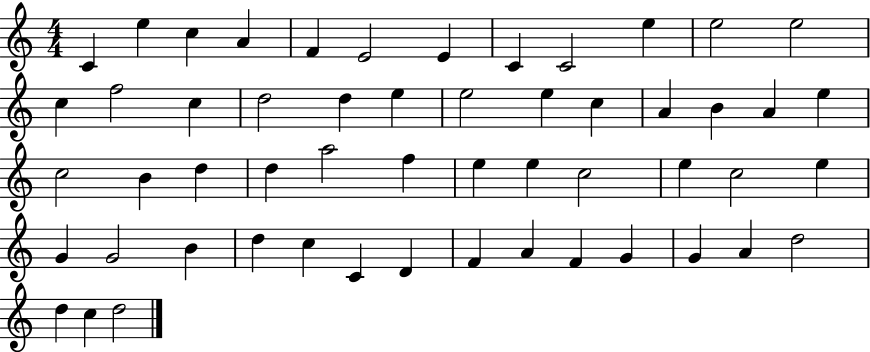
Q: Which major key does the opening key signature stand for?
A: C major